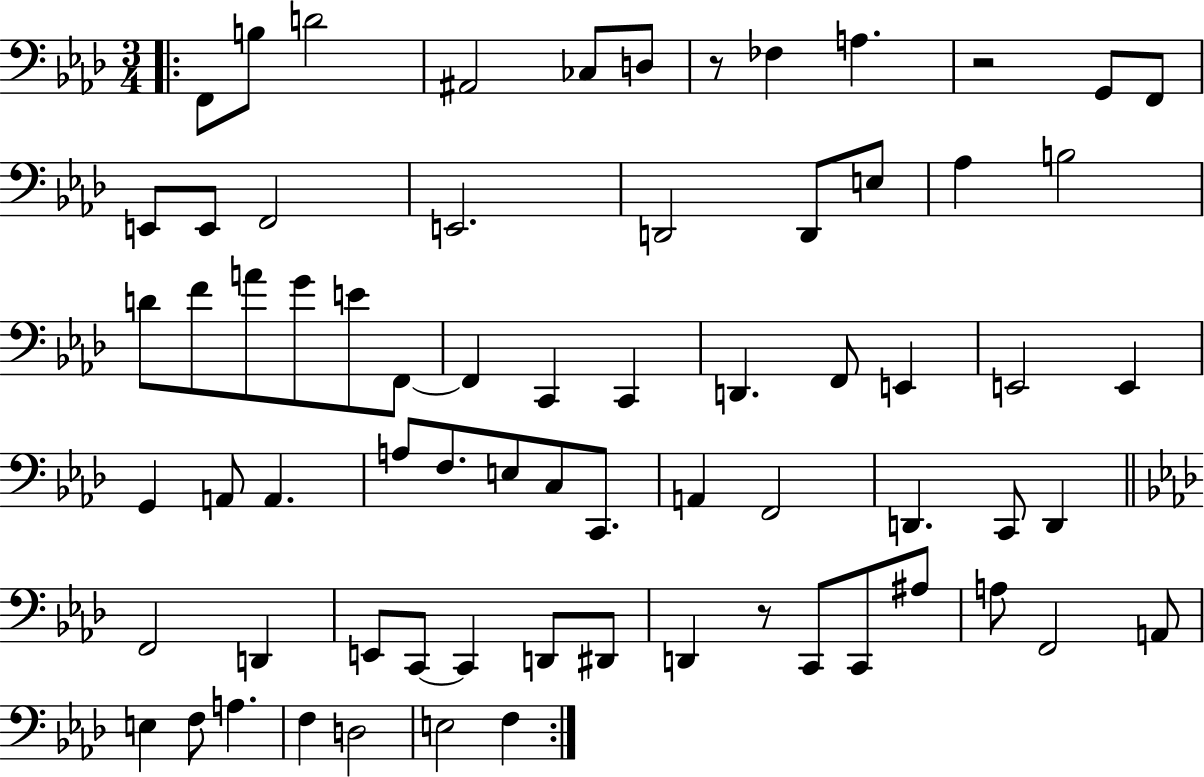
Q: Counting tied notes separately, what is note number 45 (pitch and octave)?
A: C2